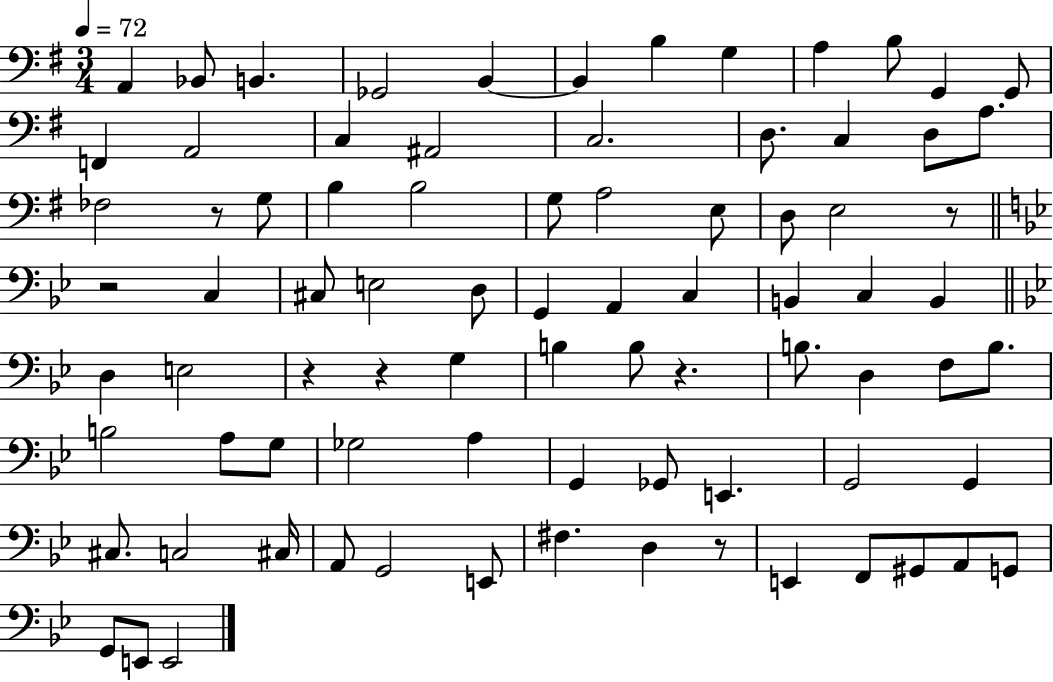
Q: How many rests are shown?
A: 7